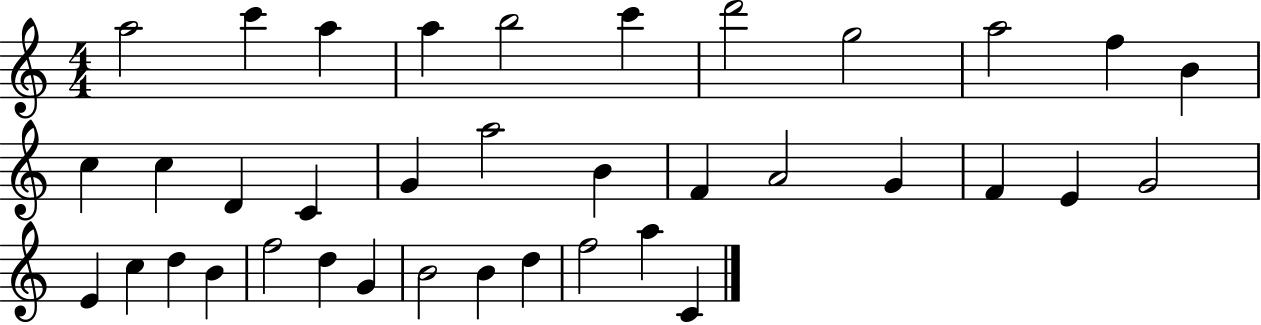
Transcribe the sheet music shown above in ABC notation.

X:1
T:
M:4/4
L:1/8
K:C
a4 c'2 a2 | a2 b4 c'2 | d'4 g4 | a4 f2 B2 |
c2 c2 D2 C2 | G2 a4 B2 | F2 A4 G2 | F2 E2 G4 |
E2 c2 d2 B2 | f4 d2 G2 | B4 B2 d2 | f4 a2 C2 |]